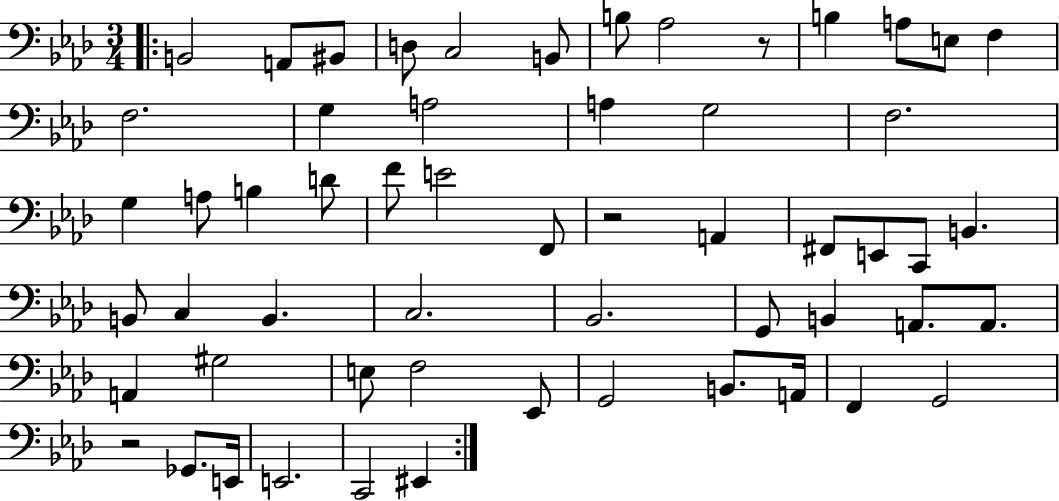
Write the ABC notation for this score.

X:1
T:
M:3/4
L:1/8
K:Ab clef=bass
|: =B,,4 =A,, ^B,, | =D, C,4 =B,, | =B, A,4 z | =B,2 =A, =E, F,2 |
F,6 | G,2 =A,4 | =A,2 G,4 | F,6 |
G,2 =A, =B,2 =D | F =E4 F,, | z4 =A,,2 | ^F,, =E,, C,, =B,,3 |
=B,, C,2 =B,,3 | C,6 | B,,6 | G,, =B,,2 =A,,3/2 =A,,3/2 |
=A,,2 ^G,4 | =E, F,4 _E,, | G,,4 =B,,3/2 =A,,/2 | F,,2 G,,4 |
z4 _G,,3/2 =E,,/2 | =E,,6 | C,,4 ^E,,2 :|